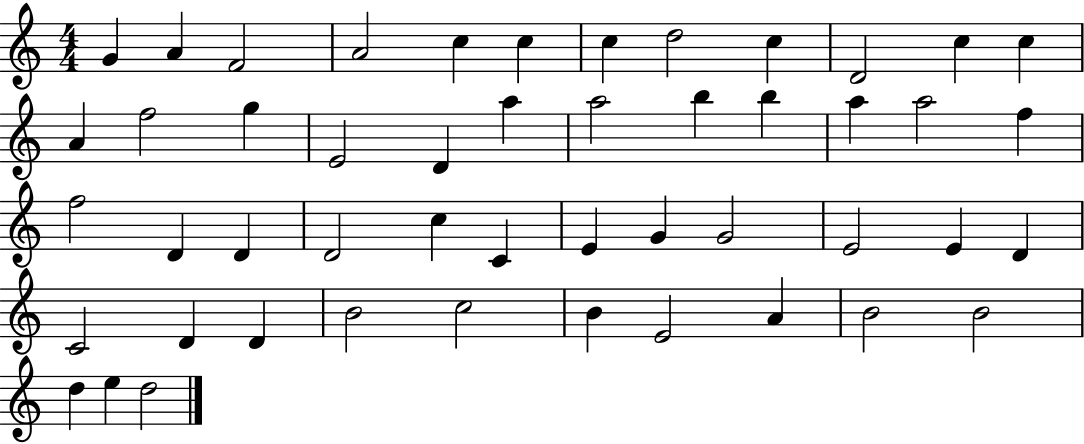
{
  \clef treble
  \numericTimeSignature
  \time 4/4
  \key c \major
  g'4 a'4 f'2 | a'2 c''4 c''4 | c''4 d''2 c''4 | d'2 c''4 c''4 | \break a'4 f''2 g''4 | e'2 d'4 a''4 | a''2 b''4 b''4 | a''4 a''2 f''4 | \break f''2 d'4 d'4 | d'2 c''4 c'4 | e'4 g'4 g'2 | e'2 e'4 d'4 | \break c'2 d'4 d'4 | b'2 c''2 | b'4 e'2 a'4 | b'2 b'2 | \break d''4 e''4 d''2 | \bar "|."
}